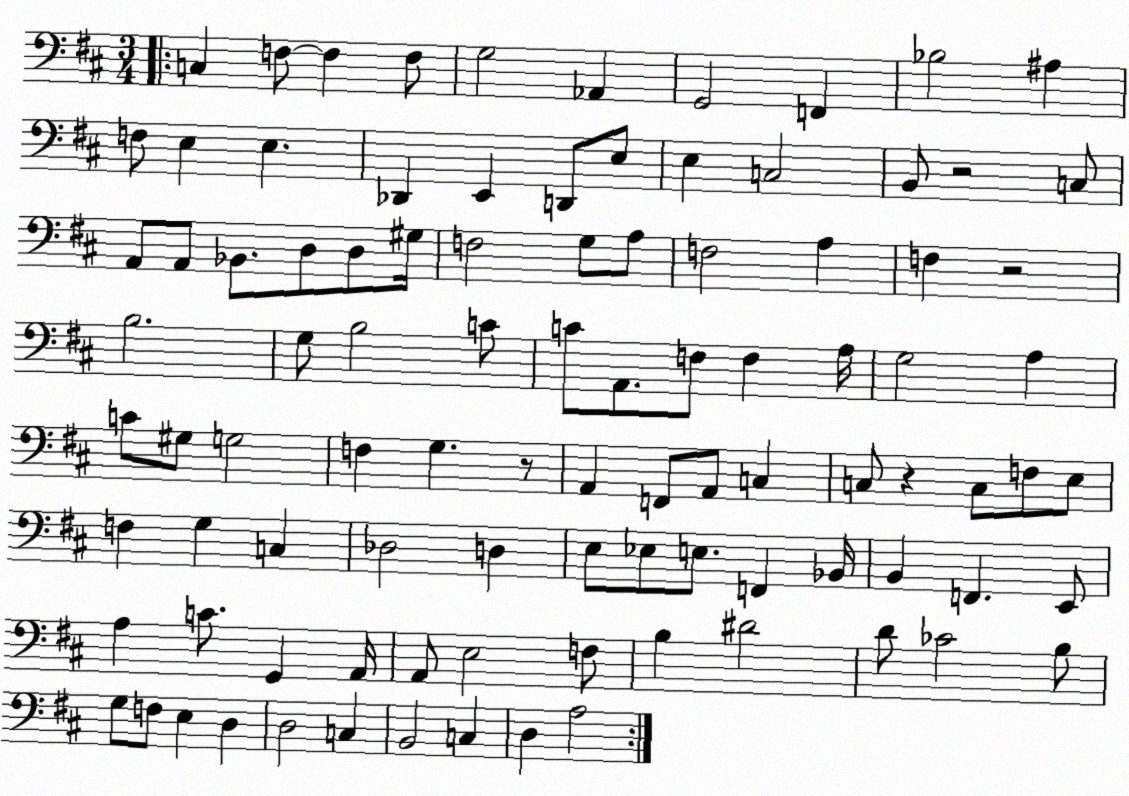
X:1
T:
M:3/4
L:1/8
K:D clef=bass
|: =C,2 =F,- =F,2 =F, | G,4 _A,,2 | G,,4 =F,,2 | _B,4 ^A,2 |
=F, E,2 E,3 | _D,,2 E,,2 =D,, E, | E,2 =C,4 | B,, z4 =C, |
A,, A,, _B,,3/2 D, D, ^G,/2 | =F,4 G, A, | =F,4 A,2 | =F,2 z4 |
B,6 | G, B,4 =C | =C A,,3/2 =F, =F,2 A,/2 | G,4 A,2 |
=C ^G, =G,4 | =F,2 G,3 z | A,,2 =F,, A,, =C,2 | =C, z2 =C, =F, E, |
=F,2 G,2 =C,2 | _D,4 =D,2 | E, _E, =E,3/2 =F,,2 _B,,/2 | B,,2 =F,,3 E,, |
A,2 =C3/2 G,,2 A,,/2 | A,, E,4 =F, | B,2 ^D4 | D _C4 B, |
G, =F, E,2 D,2 | D,4 =C,2 | B,,4 =C,2 | D,2 A,4 :|